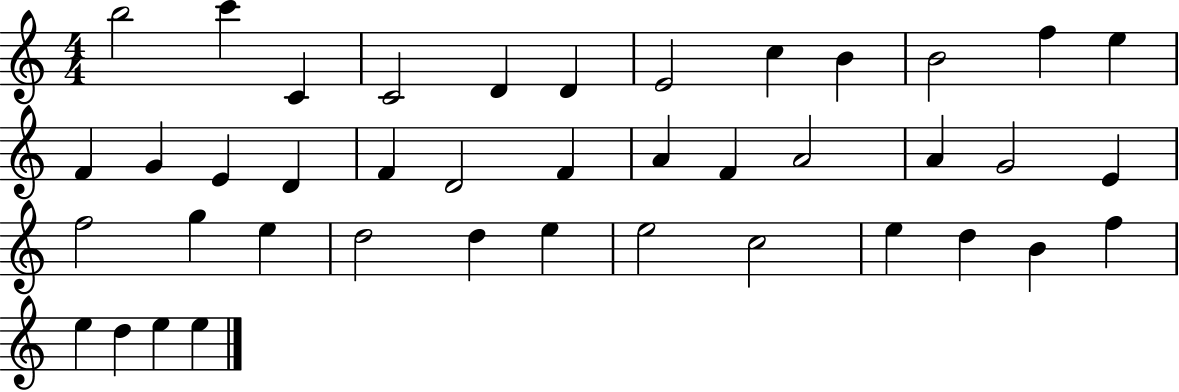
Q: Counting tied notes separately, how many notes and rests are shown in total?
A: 41